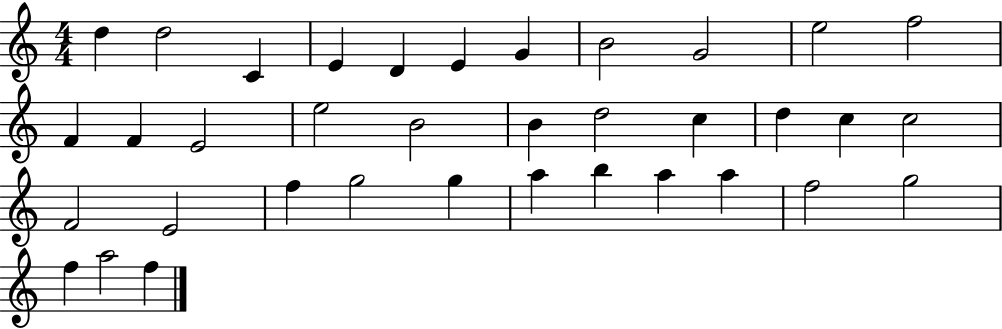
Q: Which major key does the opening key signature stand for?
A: C major